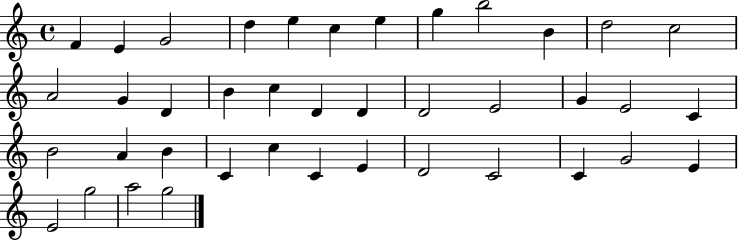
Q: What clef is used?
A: treble